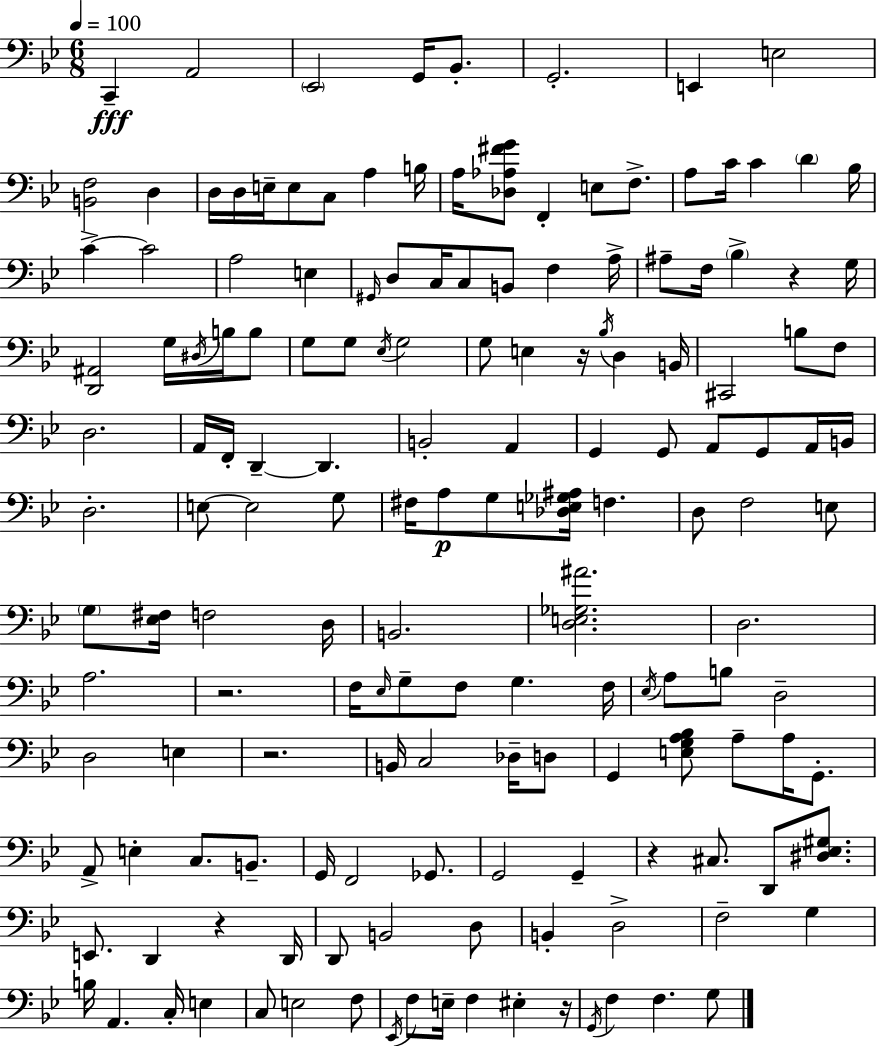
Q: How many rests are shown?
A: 7